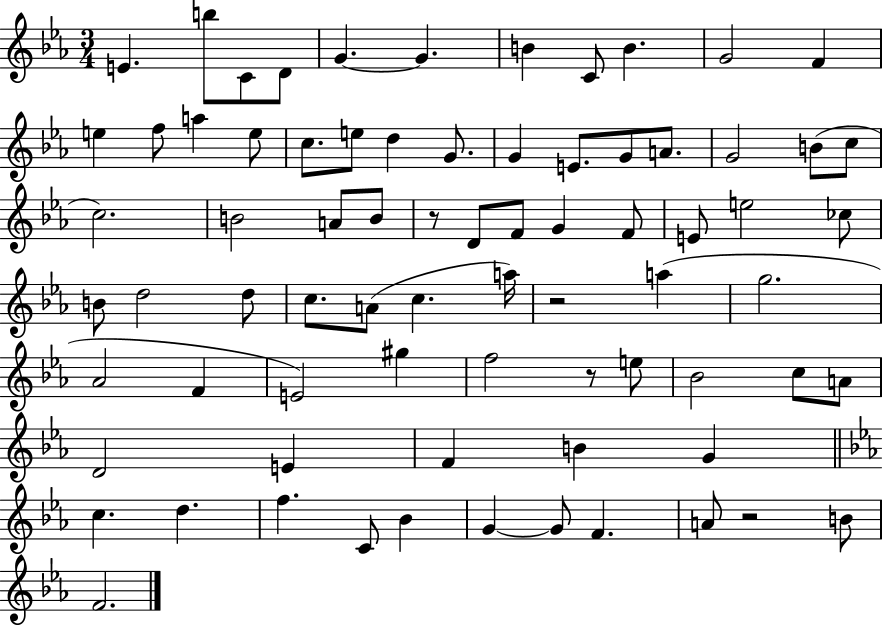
E4/q. B5/e C4/e D4/e G4/q. G4/q. B4/q C4/e B4/q. G4/h F4/q E5/q F5/e A5/q E5/e C5/e. E5/e D5/q G4/e. G4/q E4/e. G4/e A4/e. G4/h B4/e C5/e C5/h. B4/h A4/e B4/e R/e D4/e F4/e G4/q F4/e E4/e E5/h Cb5/e B4/e D5/h D5/e C5/e. A4/e C5/q. A5/s R/h A5/q G5/h. Ab4/h F4/q E4/h G#5/q F5/h R/e E5/e Bb4/h C5/e A4/e D4/h E4/q F4/q B4/q G4/q C5/q. D5/q. F5/q. C4/e Bb4/q G4/q G4/e F4/q. A4/e R/h B4/e F4/h.